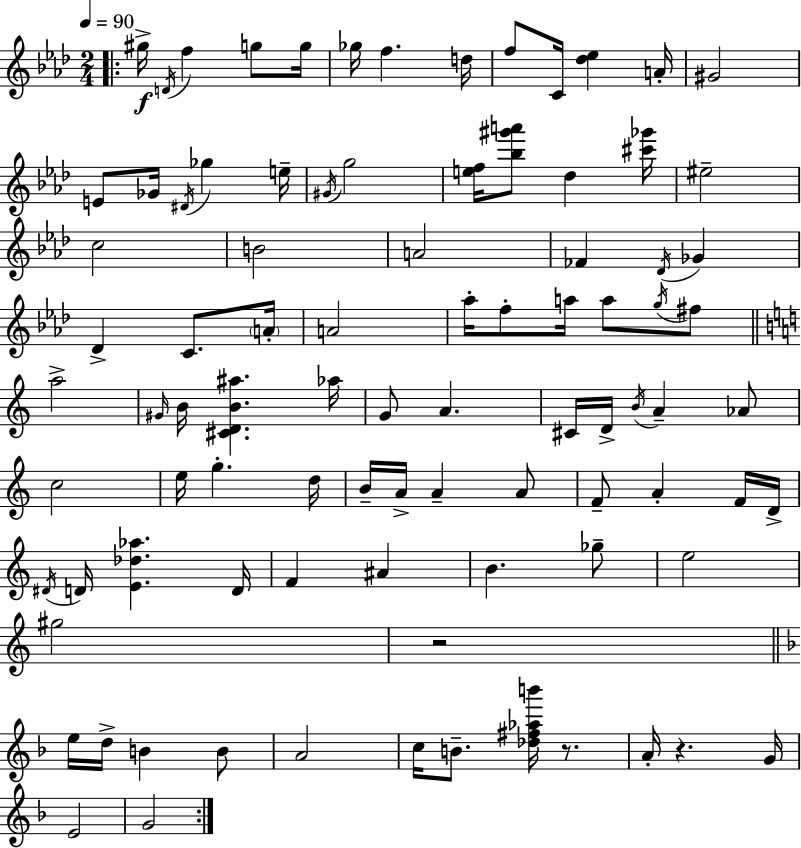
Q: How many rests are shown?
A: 3